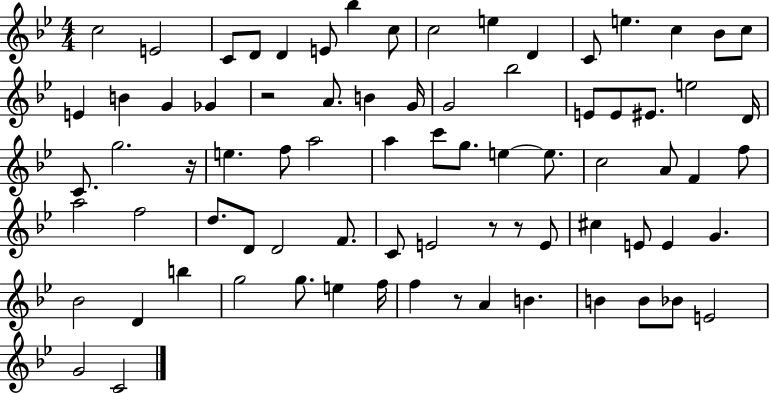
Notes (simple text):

C5/h E4/h C4/e D4/e D4/q E4/e Bb5/q C5/e C5/h E5/q D4/q C4/e E5/q. C5/q Bb4/e C5/e E4/q B4/q G4/q Gb4/q R/h A4/e. B4/q G4/s G4/h Bb5/h E4/e E4/e E#4/e. E5/h D4/s C4/e. G5/h. R/s E5/q. F5/e A5/h A5/q C6/e G5/e. E5/q E5/e. C5/h A4/e F4/q F5/e A5/h F5/h D5/e. D4/e D4/h F4/e. C4/e E4/h R/e R/e E4/e C#5/q E4/e E4/q G4/q. Bb4/h D4/q B5/q G5/h G5/e. E5/q F5/s F5/q R/e A4/q B4/q. B4/q B4/e Bb4/e E4/h G4/h C4/h